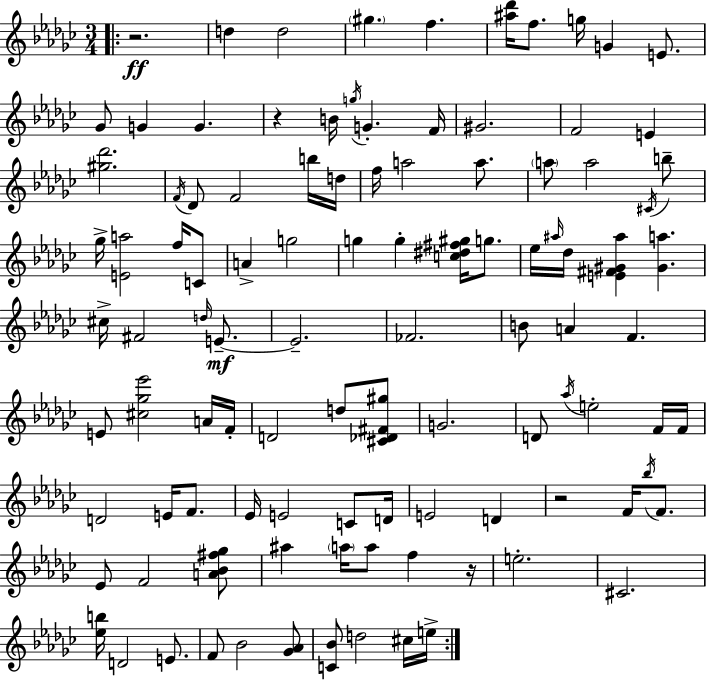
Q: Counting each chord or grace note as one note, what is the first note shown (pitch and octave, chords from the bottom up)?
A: D5